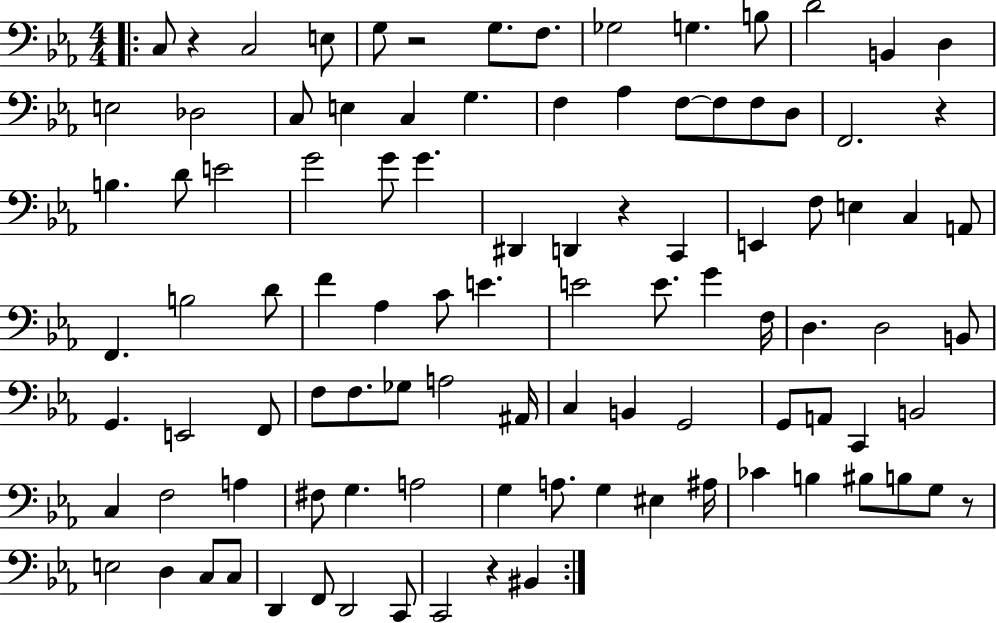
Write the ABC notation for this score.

X:1
T:
M:4/4
L:1/8
K:Eb clef=bass
|: C, z2 C,4 =E, | G, z4 G,3/2 F,3/2 | _G,4 =G,3 =B, | D4 =B,,2 D,2 |
=E,4 _D,4 | C, =E,2 C,2 G,3 | F,2 A,2 F,- F, F, D, | F,,6 z2 |
=B,3 D =E4 | G4 G G3 | ^D,,2 =D,,2 z2 C,,2 | =E,,2 F, =E,2 C,2 =A,, |
F,,3 =B,4 D | F2 A,2 C =E3 | =E4 =E3/2 G2 F,/2 | D,3 D,4 =B,, |
G,,3 =E,,4 F,, | F, F,3/2 _G, =A,4 ^A,,/2 | C,2 =B,,2 G,,4 | G,, =A,, C,,2 =B,,4 |
C,2 F,4 =A,2 | ^F, G,3 =A,4 | G,2 =A,3/2 G,2 ^E,2 ^A,/2 | _C2 =B,2 ^B, =B, G, z |
=E,4 D,2 C, C, | D,,2 F,, D,,4 C,, | C,,4 z2 ^B,,2 :|